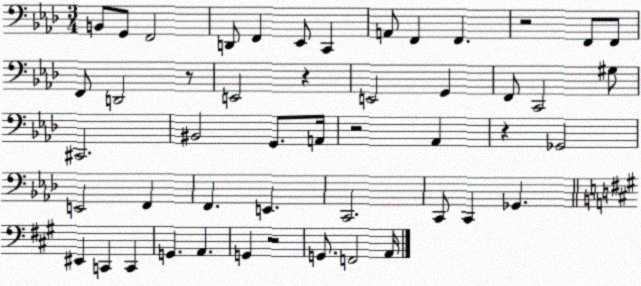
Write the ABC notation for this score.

X:1
T:
M:3/4
L:1/8
K:Ab clef=bass
=B,, G,, F,,4 | =D,, F,,2 E,, C,,2 | =A,, F,,2 F,,3 | z4 F,, F,, |
F,, =D,,4 z | =E,,4 z2 | =E,,4 G,,2 | F,, C,,4 ^G, |
^C,,6 | ^B,,4 G,,3/2 =A,,/2 | z4 A,,2 | z2 _G,,4 |
=E,,4 F,,2 | F,,3 =E,,3 | C,,6 | C,, C,,2 _G,,3 ||
K:A clef=bass
^E,,2 =C,,2 =C,,2 | =G,,3 A,,3 | =G,,2 z4 | =G,,3/2 =F,,4 A,,/2 |]